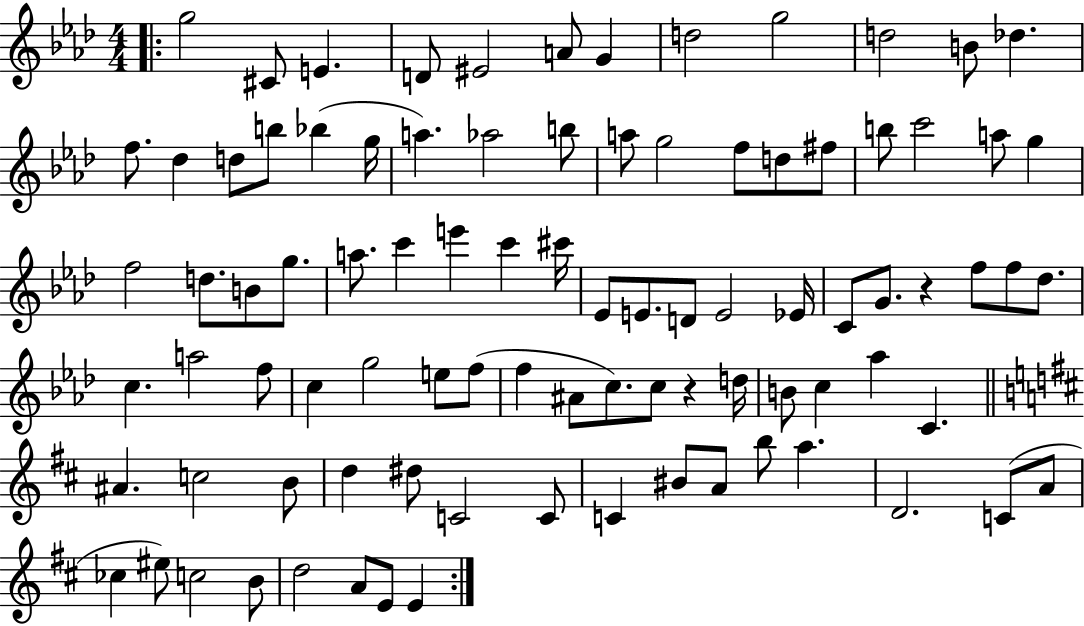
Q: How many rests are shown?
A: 2